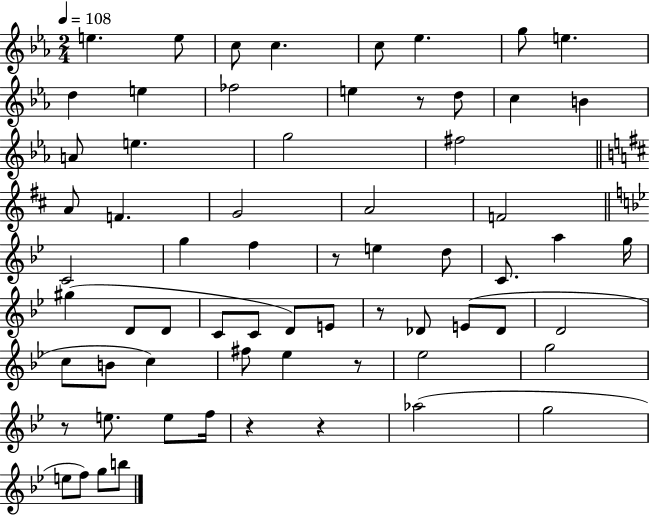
{
  \clef treble
  \numericTimeSignature
  \time 2/4
  \key ees \major
  \tempo 4 = 108
  e''4. e''8 | c''8 c''4. | c''8 ees''4. | g''8 e''4. | \break d''4 e''4 | fes''2 | e''4 r8 d''8 | c''4 b'4 | \break a'8 e''4. | g''2 | fis''2 | \bar "||" \break \key d \major a'8 f'4. | g'2 | a'2 | f'2 | \break \bar "||" \break \key bes \major c'2 | g''4 f''4 | r8 e''4 d''8 | c'8. a''4 g''16 | \break gis''4( d'8 d'8 | c'8 c'8 d'8) e'8 | r8 des'8 e'8( des'8 | d'2 | \break c''8 b'8 c''4) | fis''8 ees''4 r8 | ees''2 | g''2 | \break r8 e''8. e''8 f''16 | r4 r4 | aes''2( | g''2 | \break e''8 f''8) g''8 b''8 | \bar "|."
}